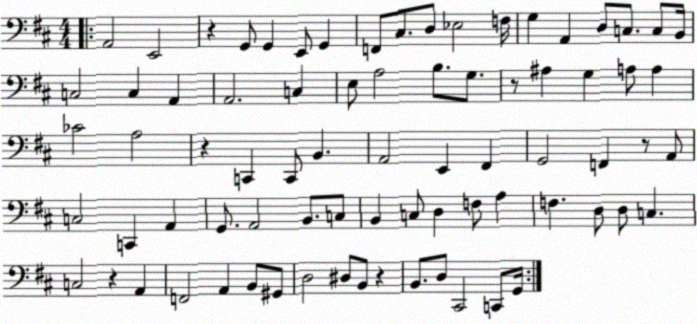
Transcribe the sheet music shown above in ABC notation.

X:1
T:
M:4/4
L:1/8
K:D clef=bass
|: A,,4 E,,4 | z2 G,, G,,2 E,, G,,2 | =F,, C,3/2 D, _E,4 =F,/2 | G,2 A,,2 D, =C,3/2 =C, B,,/2 |
=C,4 =C,2 A,,2 | A,,6 =C,2 | E, A,4 B,3/2 G,3/2 | z ^A,2 G,2 =A, =A,2 |
_C4 A,4 | z2 =C,,2 =C,, B,,3 | A,,4 E,,2 F,,2 | G,,4 =F,,2 z A,, |
=C,4 =C,,2 A,,2 | G,,3/2 A,,4 B,,3/2 =C, | B,,2 =C, D,2 =F, A,2 | =F,3 D, D, =C,3 |
=C,4 z2 A,,2 | =F,,4 A,,2 B,, ^G,, | D,4 ^D, B,, z2 | B,,3/2 D, C,,4 =C,, G,,/2 :|